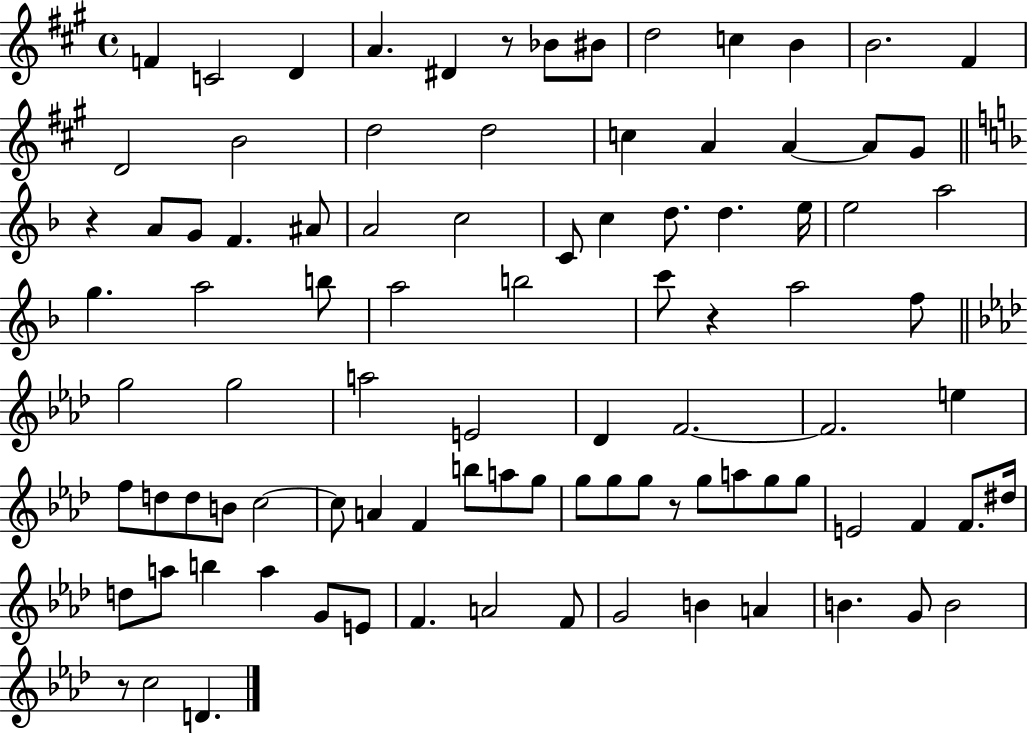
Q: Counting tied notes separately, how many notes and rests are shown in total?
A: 94